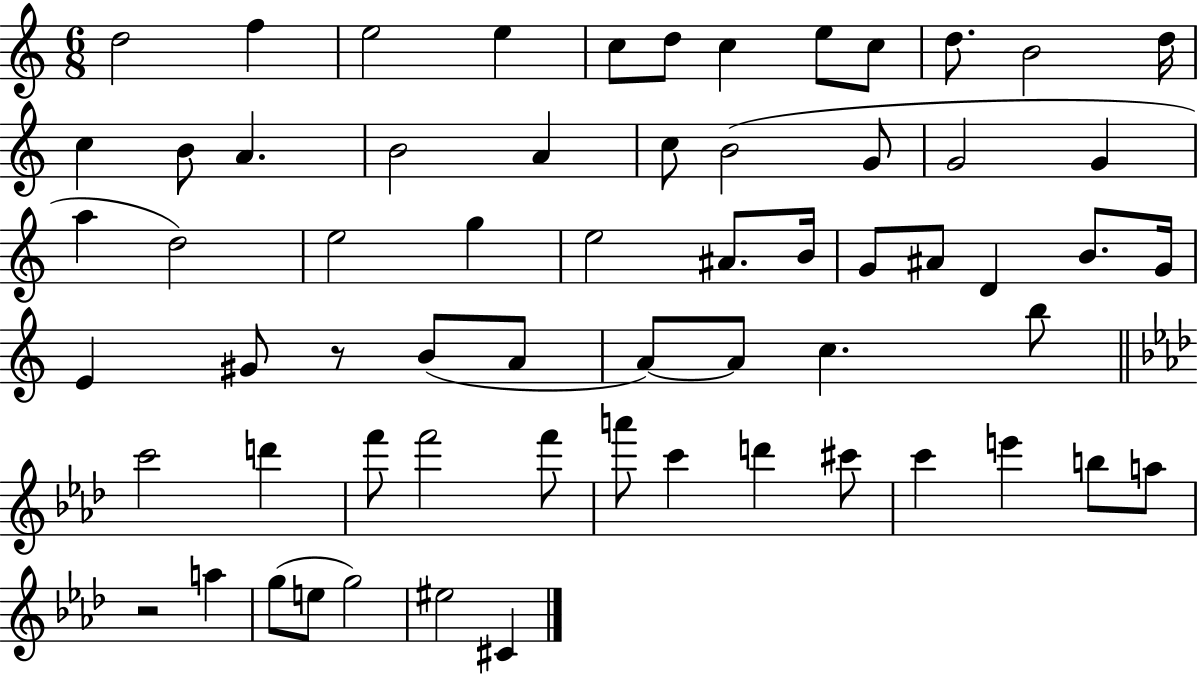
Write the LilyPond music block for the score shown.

{
  \clef treble
  \numericTimeSignature
  \time 6/8
  \key c \major
  d''2 f''4 | e''2 e''4 | c''8 d''8 c''4 e''8 c''8 | d''8. b'2 d''16 | \break c''4 b'8 a'4. | b'2 a'4 | c''8 b'2( g'8 | g'2 g'4 | \break a''4 d''2) | e''2 g''4 | e''2 ais'8. b'16 | g'8 ais'8 d'4 b'8. g'16 | \break e'4 gis'8 r8 b'8( a'8 | a'8~) a'8 c''4. b''8 | \bar "||" \break \key f \minor c'''2 d'''4 | f'''8 f'''2 f'''8 | a'''8 c'''4 d'''4 cis'''8 | c'''4 e'''4 b''8 a''8 | \break r2 a''4 | g''8( e''8 g''2) | eis''2 cis'4 | \bar "|."
}